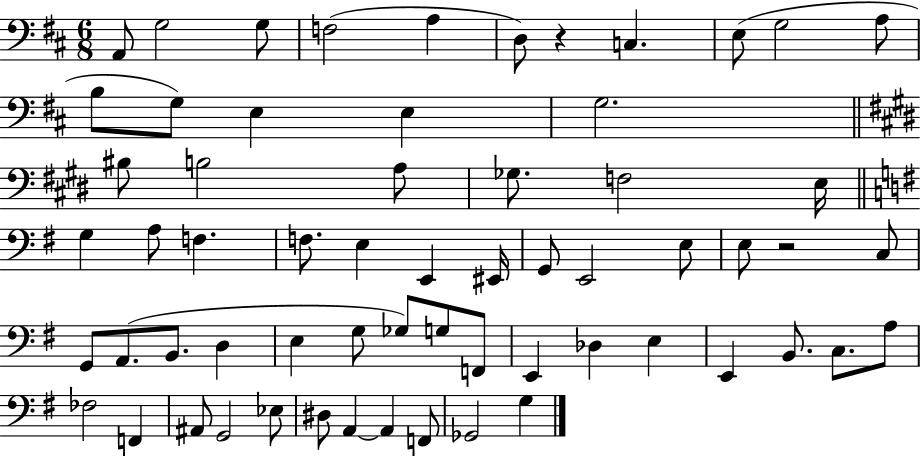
A2/e G3/h G3/e F3/h A3/q D3/e R/q C3/q. E3/e G3/h A3/e B3/e G3/e E3/q E3/q G3/h. B#3/e B3/h A3/e Gb3/e. F3/h E3/s G3/q A3/e F3/q. F3/e. E3/q E2/q E#2/s G2/e E2/h E3/e E3/e R/h C3/e G2/e A2/e. B2/e. D3/q E3/q G3/e Gb3/e G3/e F2/e E2/q Db3/q E3/q E2/q B2/e. C3/e. A3/e Fb3/h F2/q A#2/e G2/h Eb3/e D#3/e A2/q A2/q F2/e Gb2/h G3/q